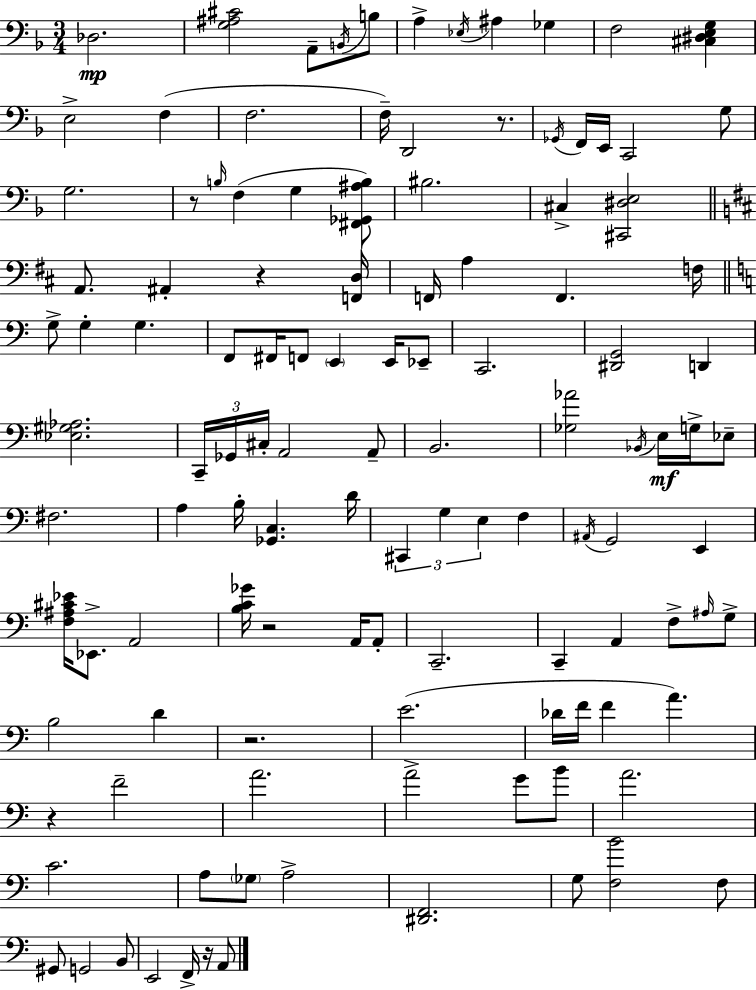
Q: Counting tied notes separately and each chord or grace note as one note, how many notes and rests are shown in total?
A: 118